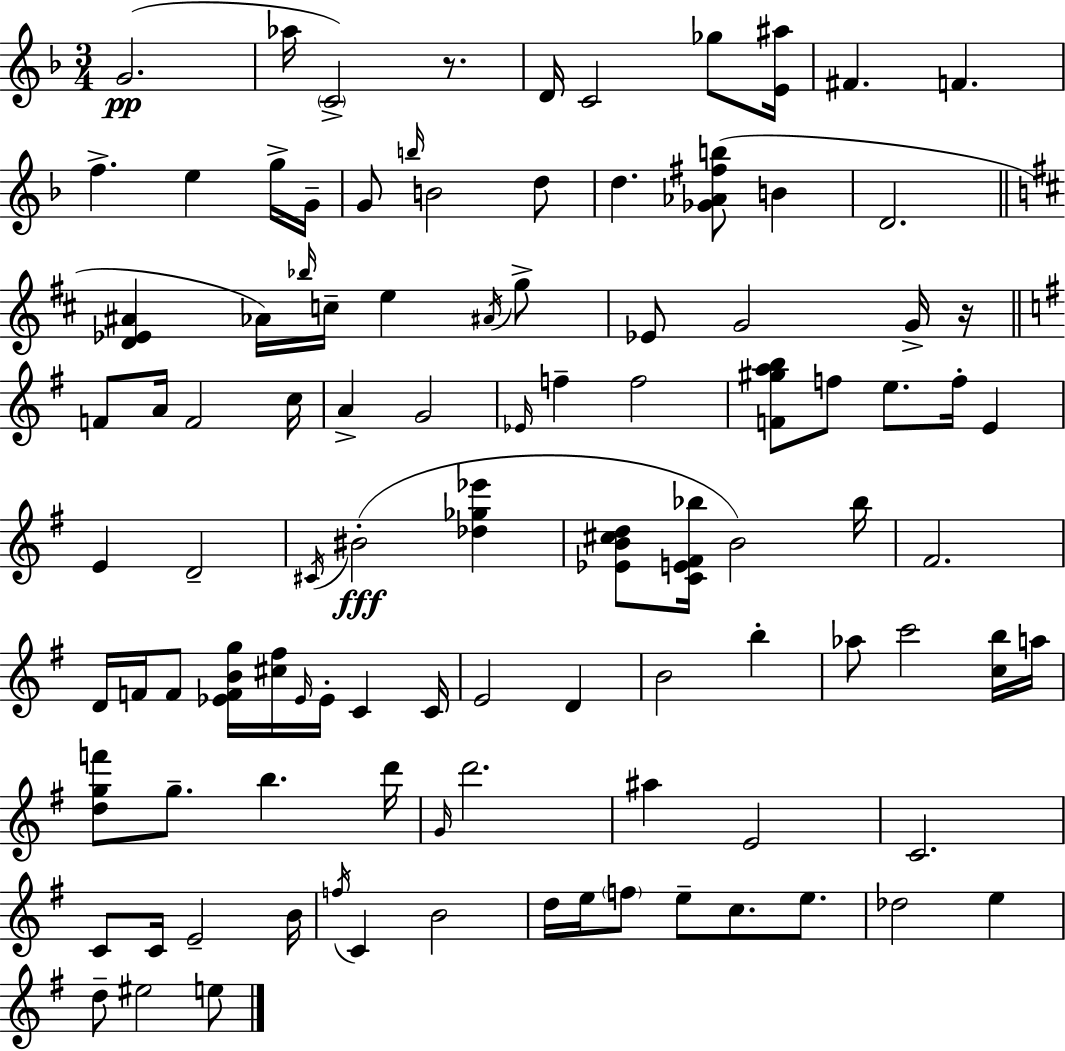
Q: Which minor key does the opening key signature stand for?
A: D minor